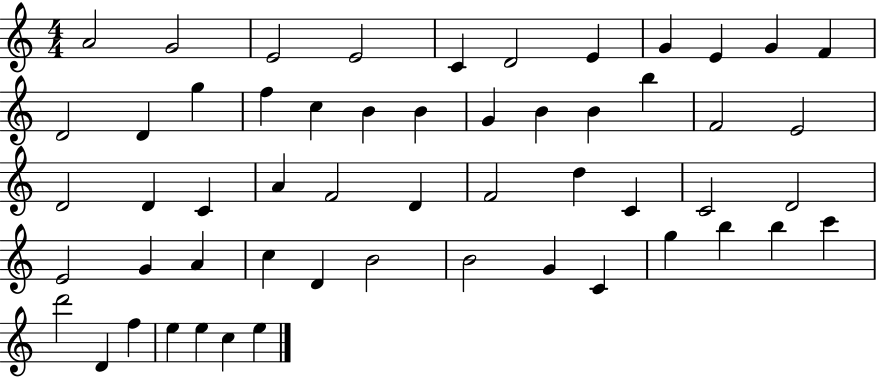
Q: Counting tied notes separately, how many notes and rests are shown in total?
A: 55